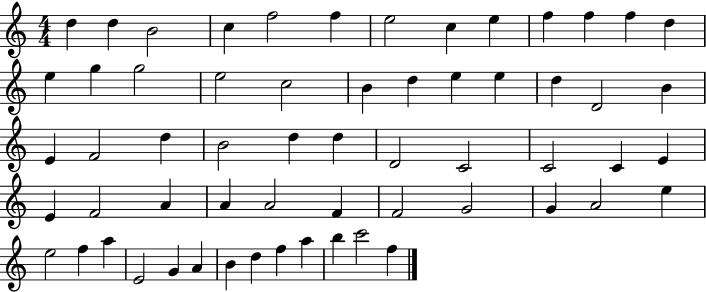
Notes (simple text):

D5/q D5/q B4/h C5/q F5/h F5/q E5/h C5/q E5/q F5/q F5/q F5/q D5/q E5/q G5/q G5/h E5/h C5/h B4/q D5/q E5/q E5/q D5/q D4/h B4/q E4/q F4/h D5/q B4/h D5/q D5/q D4/h C4/h C4/h C4/q E4/q E4/q F4/h A4/q A4/q A4/h F4/q F4/h G4/h G4/q A4/h E5/q E5/h F5/q A5/q E4/h G4/q A4/q B4/q D5/q F5/q A5/q B5/q C6/h F5/q